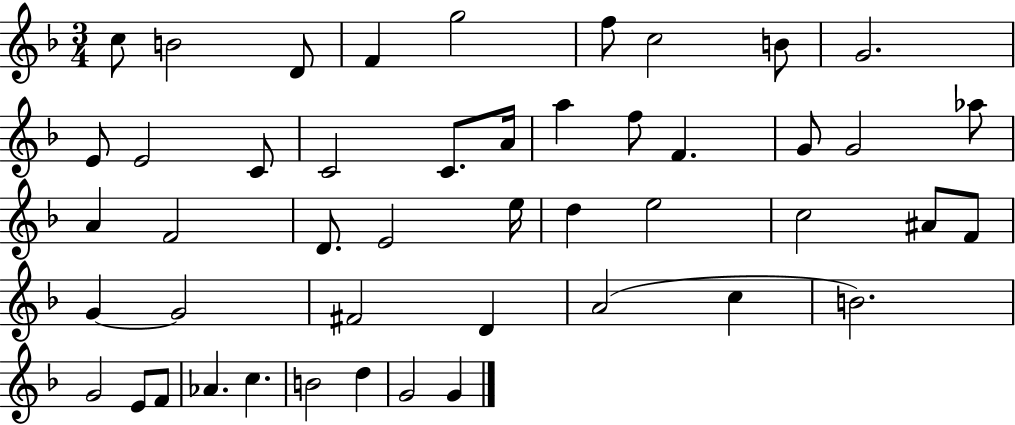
{
  \clef treble
  \numericTimeSignature
  \time 3/4
  \key f \major
  c''8 b'2 d'8 | f'4 g''2 | f''8 c''2 b'8 | g'2. | \break e'8 e'2 c'8 | c'2 c'8. a'16 | a''4 f''8 f'4. | g'8 g'2 aes''8 | \break a'4 f'2 | d'8. e'2 e''16 | d''4 e''2 | c''2 ais'8 f'8 | \break g'4~ g'2 | fis'2 d'4 | a'2( c''4 | b'2.) | \break g'2 e'8 f'8 | aes'4. c''4. | b'2 d''4 | g'2 g'4 | \break \bar "|."
}